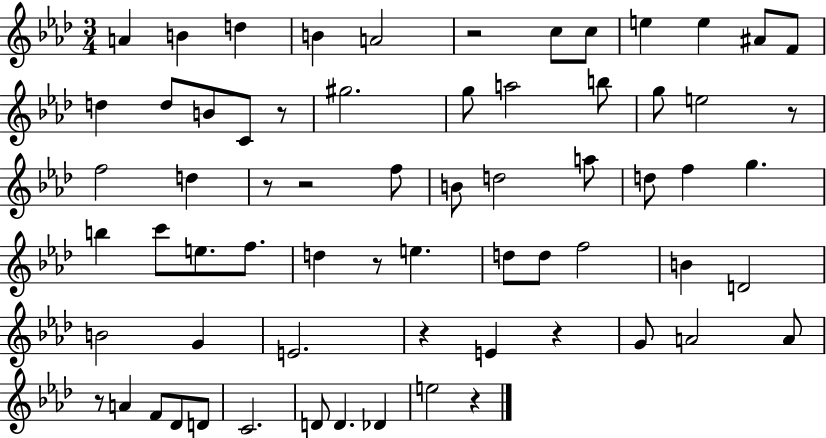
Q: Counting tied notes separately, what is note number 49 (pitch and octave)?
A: A4